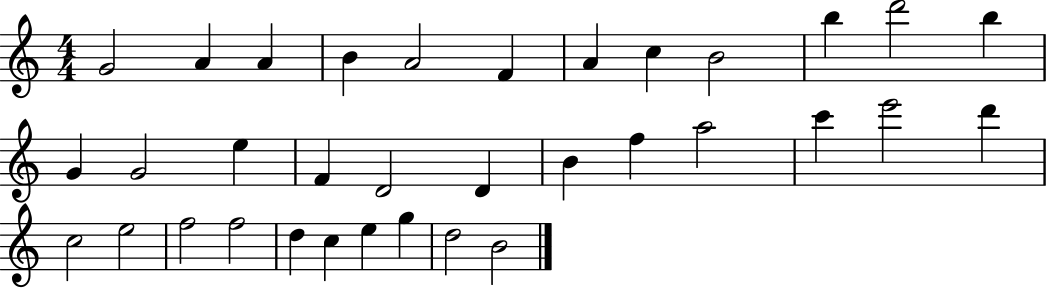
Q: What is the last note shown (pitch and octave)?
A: B4